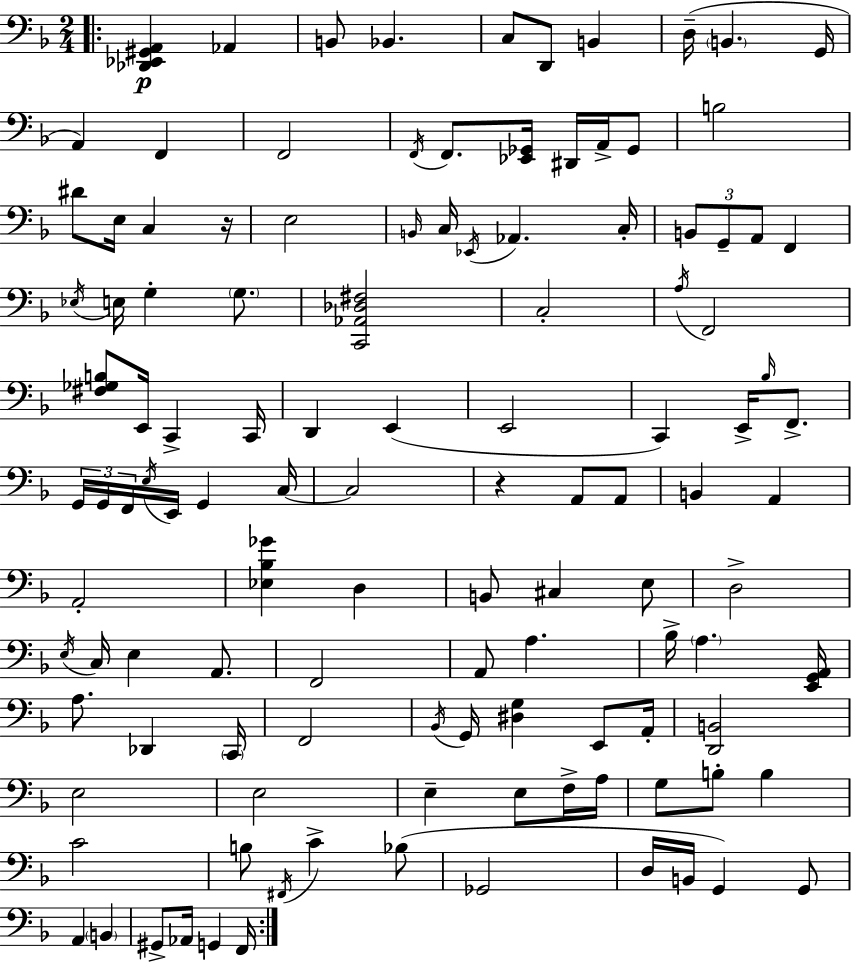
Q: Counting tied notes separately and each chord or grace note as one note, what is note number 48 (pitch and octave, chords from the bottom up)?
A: E2